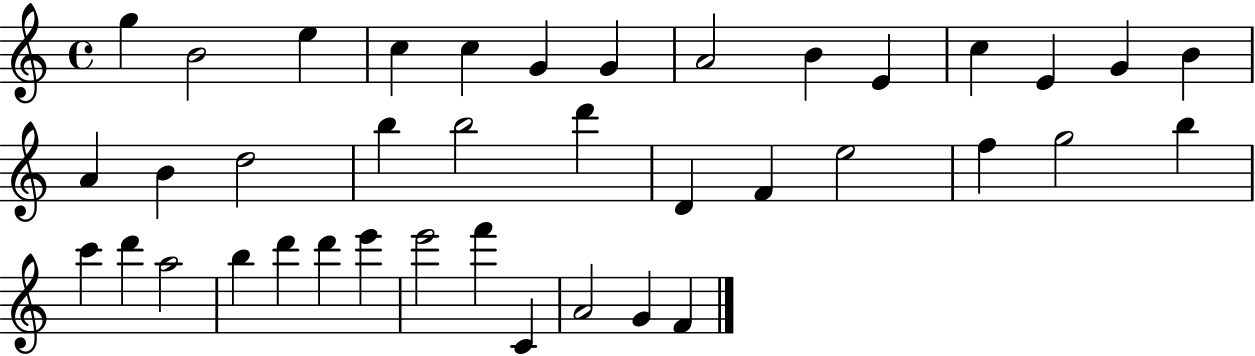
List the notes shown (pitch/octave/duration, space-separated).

G5/q B4/h E5/q C5/q C5/q G4/q G4/q A4/h B4/q E4/q C5/q E4/q G4/q B4/q A4/q B4/q D5/h B5/q B5/h D6/q D4/q F4/q E5/h F5/q G5/h B5/q C6/q D6/q A5/h B5/q D6/q D6/q E6/q E6/h F6/q C4/q A4/h G4/q F4/q